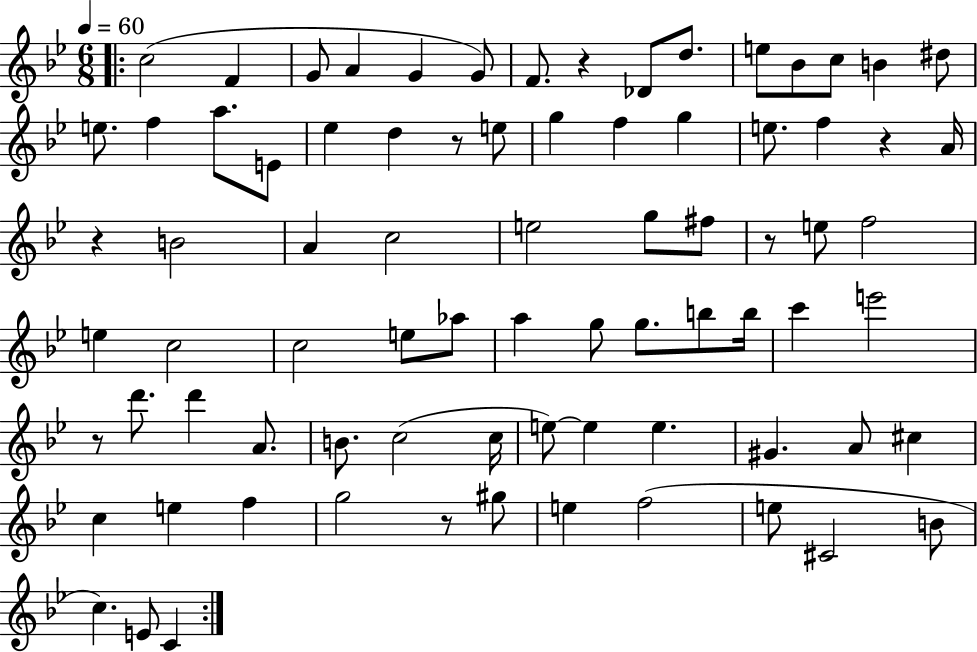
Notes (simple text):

C5/h F4/q G4/e A4/q G4/q G4/e F4/e. R/q Db4/e D5/e. E5/e Bb4/e C5/e B4/q D#5/e E5/e. F5/q A5/e. E4/e Eb5/q D5/q R/e E5/e G5/q F5/q G5/q E5/e. F5/q R/q A4/s R/q B4/h A4/q C5/h E5/h G5/e F#5/e R/e E5/e F5/h E5/q C5/h C5/h E5/e Ab5/e A5/q G5/e G5/e. B5/e B5/s C6/q E6/h R/e D6/e. D6/q A4/e. B4/e. C5/h C5/s E5/e E5/q E5/q. G#4/q. A4/e C#5/q C5/q E5/q F5/q G5/h R/e G#5/e E5/q F5/h E5/e C#4/h B4/e C5/q. E4/e C4/q